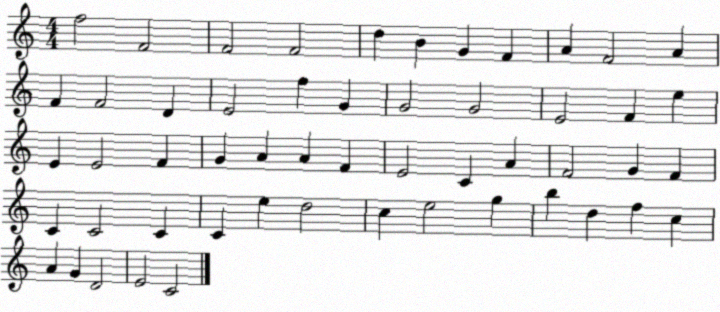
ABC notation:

X:1
T:
M:4/4
L:1/8
K:C
f4 F4 | F4 F4 | d2 B2 G2 F2 | A2 F4 A2 |
F2 F4 D2 | E4 f2 G2 | G4 G4 | E4 F2 e2 |
E2 E4 F2 | G2 A2 A2 F2 | E4 C2 A2 | F4 G2 F2 |
C2 C4 C2 | C2 e2 d4 | c2 e4 g2 | b2 d2 f2 c2 |
A2 G2 D4 | E4 C4 |]